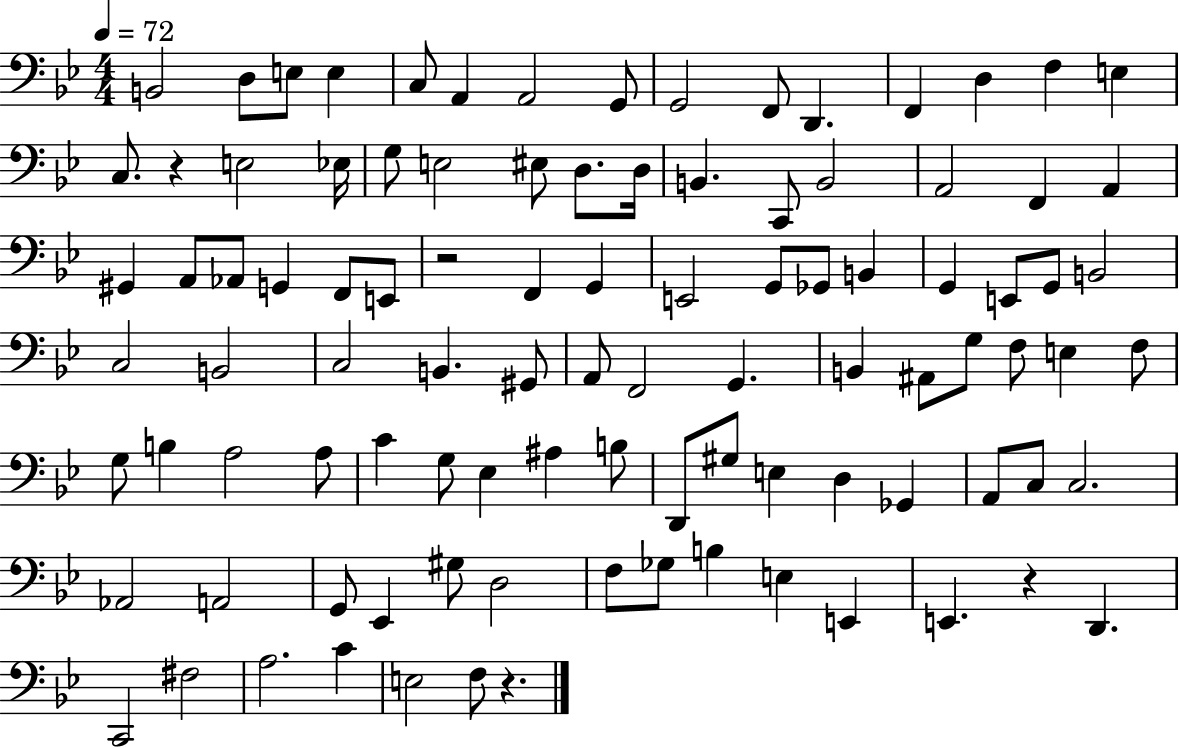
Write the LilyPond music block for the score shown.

{
  \clef bass
  \numericTimeSignature
  \time 4/4
  \key bes \major
  \tempo 4 = 72
  b,2 d8 e8 e4 | c8 a,4 a,2 g,8 | g,2 f,8 d,4. | f,4 d4 f4 e4 | \break c8. r4 e2 ees16 | g8 e2 eis8 d8. d16 | b,4. c,8 b,2 | a,2 f,4 a,4 | \break gis,4 a,8 aes,8 g,4 f,8 e,8 | r2 f,4 g,4 | e,2 g,8 ges,8 b,4 | g,4 e,8 g,8 b,2 | \break c2 b,2 | c2 b,4. gis,8 | a,8 f,2 g,4. | b,4 ais,8 g8 f8 e4 f8 | \break g8 b4 a2 a8 | c'4 g8 ees4 ais4 b8 | d,8 gis8 e4 d4 ges,4 | a,8 c8 c2. | \break aes,2 a,2 | g,8 ees,4 gis8 d2 | f8 ges8 b4 e4 e,4 | e,4. r4 d,4. | \break c,2 fis2 | a2. c'4 | e2 f8 r4. | \bar "|."
}